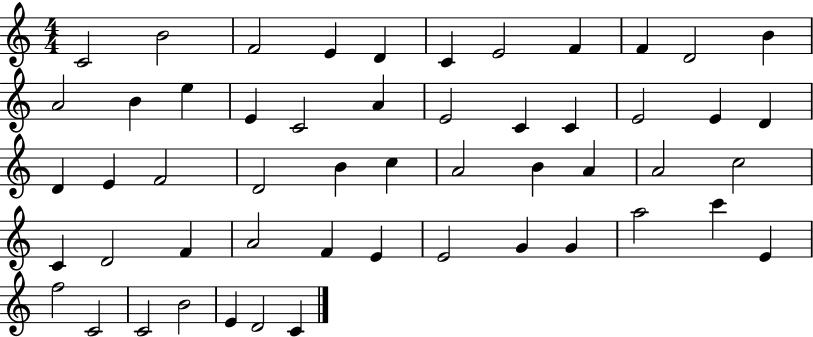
{
  \clef treble
  \numericTimeSignature
  \time 4/4
  \key c \major
  c'2 b'2 | f'2 e'4 d'4 | c'4 e'2 f'4 | f'4 d'2 b'4 | \break a'2 b'4 e''4 | e'4 c'2 a'4 | e'2 c'4 c'4 | e'2 e'4 d'4 | \break d'4 e'4 f'2 | d'2 b'4 c''4 | a'2 b'4 a'4 | a'2 c''2 | \break c'4 d'2 f'4 | a'2 f'4 e'4 | e'2 g'4 g'4 | a''2 c'''4 e'4 | \break f''2 c'2 | c'2 b'2 | e'4 d'2 c'4 | \bar "|."
}